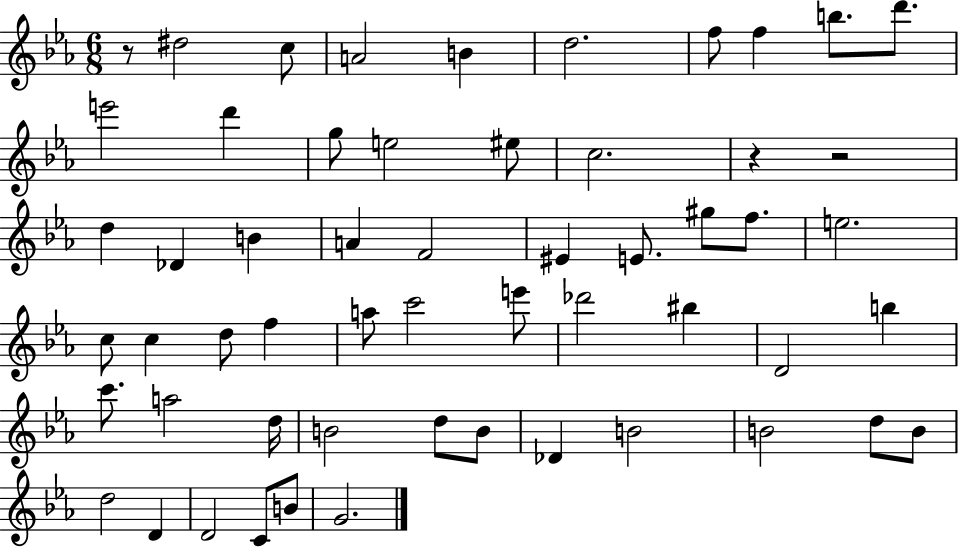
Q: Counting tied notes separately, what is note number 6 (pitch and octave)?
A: F5